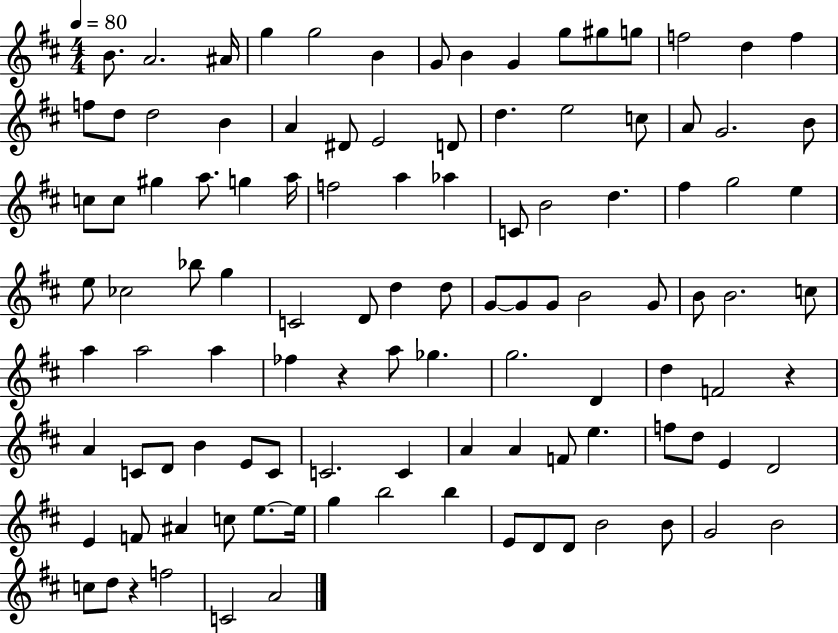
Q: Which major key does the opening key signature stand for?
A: D major